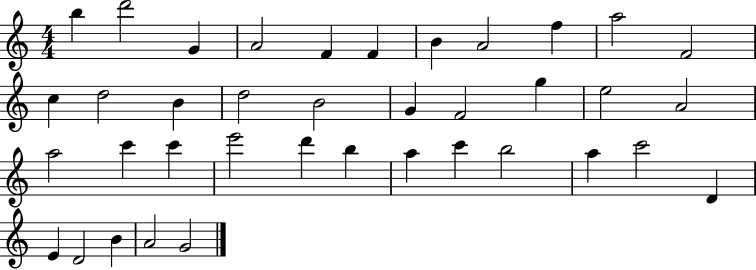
X:1
T:
M:4/4
L:1/8
K:C
b2 d'4 G2 | A4 F2 F2 | B2 A4 f2 | a4 F4 |
c2 d4 B2 | d4 B4 | G2 F4 g2 | e4 A4 |
a4 c'2 c'2 | e'4 d'2 b2 | a2 c'2 b4 | a2 c'4 D2 |
E2 D4 B2 | A4 G4 |]